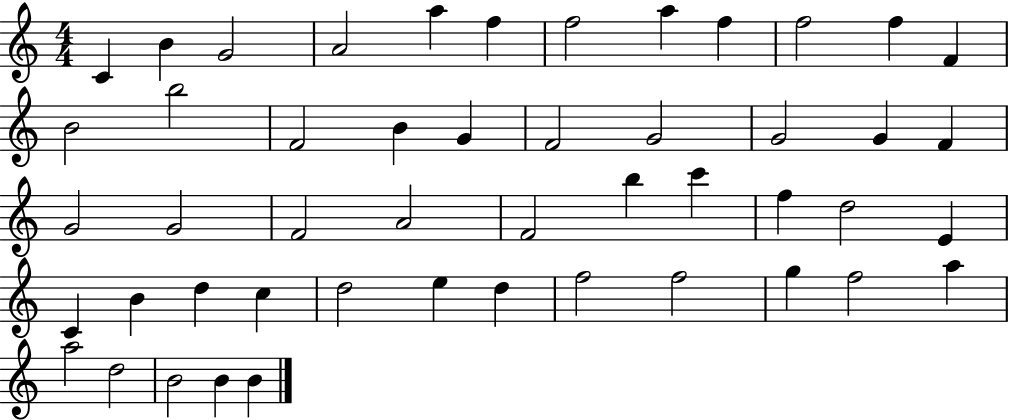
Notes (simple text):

C4/q B4/q G4/h A4/h A5/q F5/q F5/h A5/q F5/q F5/h F5/q F4/q B4/h B5/h F4/h B4/q G4/q F4/h G4/h G4/h G4/q F4/q G4/h G4/h F4/h A4/h F4/h B5/q C6/q F5/q D5/h E4/q C4/q B4/q D5/q C5/q D5/h E5/q D5/q F5/h F5/h G5/q F5/h A5/q A5/h D5/h B4/h B4/q B4/q